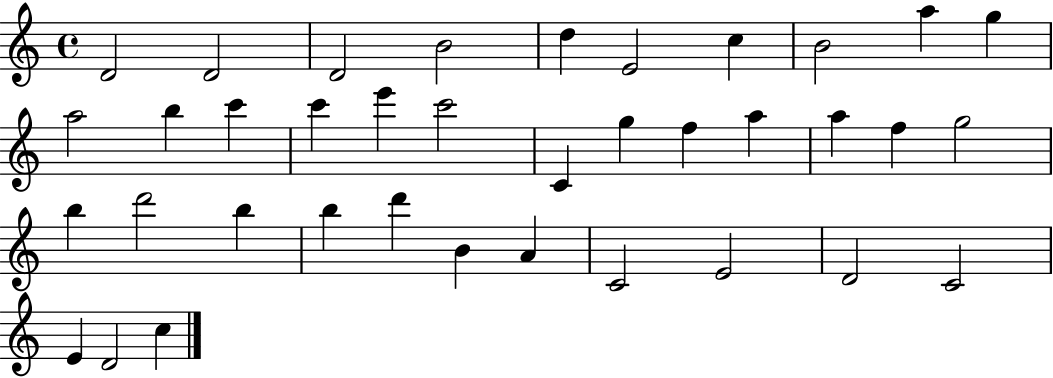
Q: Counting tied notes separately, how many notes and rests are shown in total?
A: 37